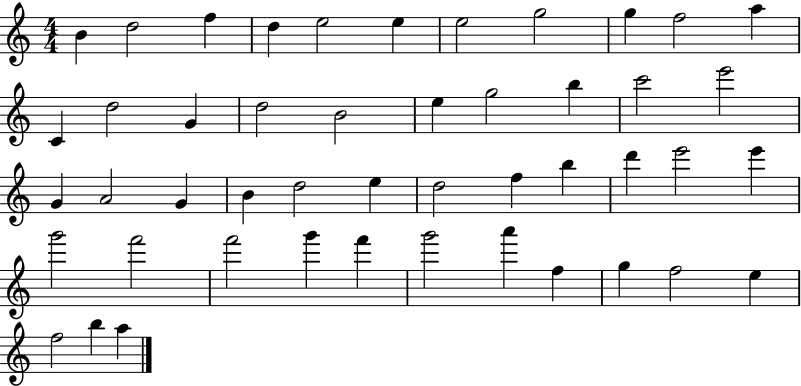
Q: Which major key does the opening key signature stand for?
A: C major